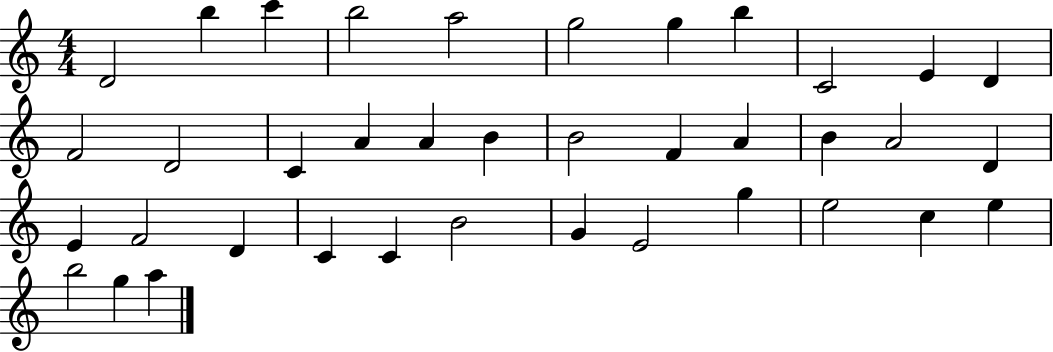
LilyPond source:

{
  \clef treble
  \numericTimeSignature
  \time 4/4
  \key c \major
  d'2 b''4 c'''4 | b''2 a''2 | g''2 g''4 b''4 | c'2 e'4 d'4 | \break f'2 d'2 | c'4 a'4 a'4 b'4 | b'2 f'4 a'4 | b'4 a'2 d'4 | \break e'4 f'2 d'4 | c'4 c'4 b'2 | g'4 e'2 g''4 | e''2 c''4 e''4 | \break b''2 g''4 a''4 | \bar "|."
}